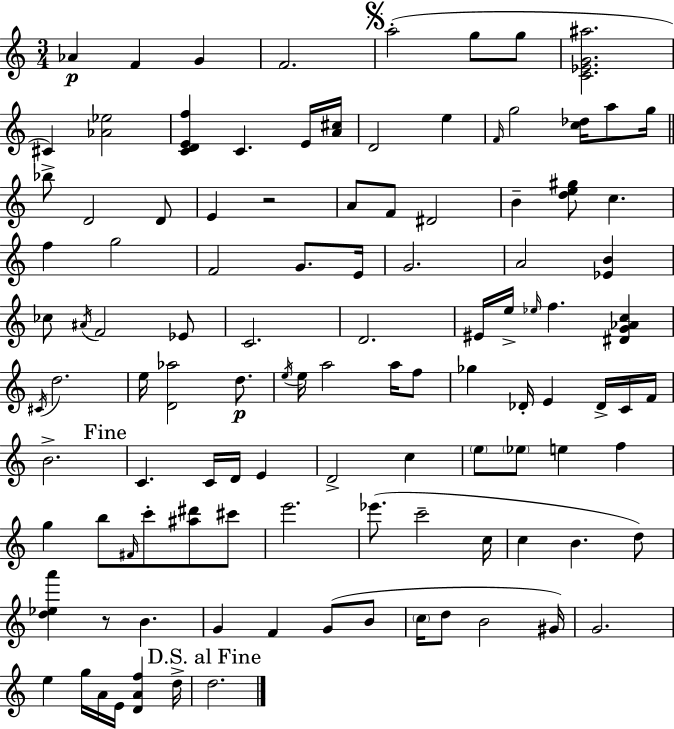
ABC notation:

X:1
T:
M:3/4
L:1/8
K:Am
!p!_A2 F2 G2 | F6 !segno!| (.a4 g g | [C_EG^a]6 |
^C2) [_A_e]4 | [CDEf]2 C3 E/2 [A^c]/2 | D4 e2 | {F/2} g4 [c_d]/2 a g/2 ||
K:C
!accent!_b D4 D | E2 z4 | A F ^D4 | !tenuto!B2 [de^g] c3 |
f2 g4 | F4 G3/2 E/2 | G6 | A4 [_EB]2 |
_c {/^A/2} F4 _E | C6 | D6 | ^E/2 !accent!=e/2 {_e/2} f3 [^DG_Ac]2 |
{/^C/2} d6 | e/2 [D_a]4 !p!d3/2 | {/e/2} e/2 a4 a/2 f | _g2 ._D/2 E2 !accent!_D/2 C/2 F/2 |
!accent!B6 "^Fine"| C3 C/2 D/2 E2 | !accent!D4 c2 | e _e =e2 f2 |
g2 b {^F/2} .c' [^a^d'] ^c' | e'6 | (_e'3/2 !tenuto!c'4 c/2 | c2 B3 d) |
[d_ea']2 z B3 | G2 F2 (G B | c/2 d B4 ^G/2) | G6 |
e2 g/2 A/2 E/2 [DAf]2 !accent!d/2 | d6 "^D.S. al Fine"|]